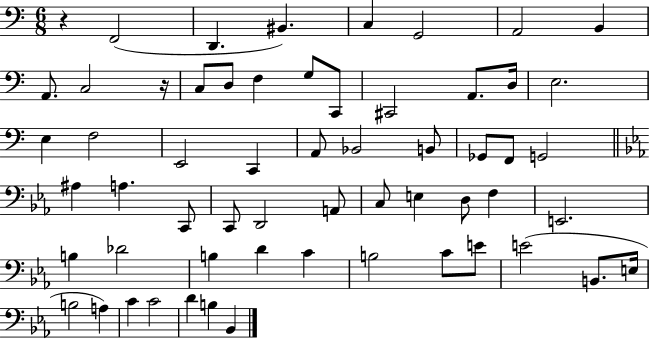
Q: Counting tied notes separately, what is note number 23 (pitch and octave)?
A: A2